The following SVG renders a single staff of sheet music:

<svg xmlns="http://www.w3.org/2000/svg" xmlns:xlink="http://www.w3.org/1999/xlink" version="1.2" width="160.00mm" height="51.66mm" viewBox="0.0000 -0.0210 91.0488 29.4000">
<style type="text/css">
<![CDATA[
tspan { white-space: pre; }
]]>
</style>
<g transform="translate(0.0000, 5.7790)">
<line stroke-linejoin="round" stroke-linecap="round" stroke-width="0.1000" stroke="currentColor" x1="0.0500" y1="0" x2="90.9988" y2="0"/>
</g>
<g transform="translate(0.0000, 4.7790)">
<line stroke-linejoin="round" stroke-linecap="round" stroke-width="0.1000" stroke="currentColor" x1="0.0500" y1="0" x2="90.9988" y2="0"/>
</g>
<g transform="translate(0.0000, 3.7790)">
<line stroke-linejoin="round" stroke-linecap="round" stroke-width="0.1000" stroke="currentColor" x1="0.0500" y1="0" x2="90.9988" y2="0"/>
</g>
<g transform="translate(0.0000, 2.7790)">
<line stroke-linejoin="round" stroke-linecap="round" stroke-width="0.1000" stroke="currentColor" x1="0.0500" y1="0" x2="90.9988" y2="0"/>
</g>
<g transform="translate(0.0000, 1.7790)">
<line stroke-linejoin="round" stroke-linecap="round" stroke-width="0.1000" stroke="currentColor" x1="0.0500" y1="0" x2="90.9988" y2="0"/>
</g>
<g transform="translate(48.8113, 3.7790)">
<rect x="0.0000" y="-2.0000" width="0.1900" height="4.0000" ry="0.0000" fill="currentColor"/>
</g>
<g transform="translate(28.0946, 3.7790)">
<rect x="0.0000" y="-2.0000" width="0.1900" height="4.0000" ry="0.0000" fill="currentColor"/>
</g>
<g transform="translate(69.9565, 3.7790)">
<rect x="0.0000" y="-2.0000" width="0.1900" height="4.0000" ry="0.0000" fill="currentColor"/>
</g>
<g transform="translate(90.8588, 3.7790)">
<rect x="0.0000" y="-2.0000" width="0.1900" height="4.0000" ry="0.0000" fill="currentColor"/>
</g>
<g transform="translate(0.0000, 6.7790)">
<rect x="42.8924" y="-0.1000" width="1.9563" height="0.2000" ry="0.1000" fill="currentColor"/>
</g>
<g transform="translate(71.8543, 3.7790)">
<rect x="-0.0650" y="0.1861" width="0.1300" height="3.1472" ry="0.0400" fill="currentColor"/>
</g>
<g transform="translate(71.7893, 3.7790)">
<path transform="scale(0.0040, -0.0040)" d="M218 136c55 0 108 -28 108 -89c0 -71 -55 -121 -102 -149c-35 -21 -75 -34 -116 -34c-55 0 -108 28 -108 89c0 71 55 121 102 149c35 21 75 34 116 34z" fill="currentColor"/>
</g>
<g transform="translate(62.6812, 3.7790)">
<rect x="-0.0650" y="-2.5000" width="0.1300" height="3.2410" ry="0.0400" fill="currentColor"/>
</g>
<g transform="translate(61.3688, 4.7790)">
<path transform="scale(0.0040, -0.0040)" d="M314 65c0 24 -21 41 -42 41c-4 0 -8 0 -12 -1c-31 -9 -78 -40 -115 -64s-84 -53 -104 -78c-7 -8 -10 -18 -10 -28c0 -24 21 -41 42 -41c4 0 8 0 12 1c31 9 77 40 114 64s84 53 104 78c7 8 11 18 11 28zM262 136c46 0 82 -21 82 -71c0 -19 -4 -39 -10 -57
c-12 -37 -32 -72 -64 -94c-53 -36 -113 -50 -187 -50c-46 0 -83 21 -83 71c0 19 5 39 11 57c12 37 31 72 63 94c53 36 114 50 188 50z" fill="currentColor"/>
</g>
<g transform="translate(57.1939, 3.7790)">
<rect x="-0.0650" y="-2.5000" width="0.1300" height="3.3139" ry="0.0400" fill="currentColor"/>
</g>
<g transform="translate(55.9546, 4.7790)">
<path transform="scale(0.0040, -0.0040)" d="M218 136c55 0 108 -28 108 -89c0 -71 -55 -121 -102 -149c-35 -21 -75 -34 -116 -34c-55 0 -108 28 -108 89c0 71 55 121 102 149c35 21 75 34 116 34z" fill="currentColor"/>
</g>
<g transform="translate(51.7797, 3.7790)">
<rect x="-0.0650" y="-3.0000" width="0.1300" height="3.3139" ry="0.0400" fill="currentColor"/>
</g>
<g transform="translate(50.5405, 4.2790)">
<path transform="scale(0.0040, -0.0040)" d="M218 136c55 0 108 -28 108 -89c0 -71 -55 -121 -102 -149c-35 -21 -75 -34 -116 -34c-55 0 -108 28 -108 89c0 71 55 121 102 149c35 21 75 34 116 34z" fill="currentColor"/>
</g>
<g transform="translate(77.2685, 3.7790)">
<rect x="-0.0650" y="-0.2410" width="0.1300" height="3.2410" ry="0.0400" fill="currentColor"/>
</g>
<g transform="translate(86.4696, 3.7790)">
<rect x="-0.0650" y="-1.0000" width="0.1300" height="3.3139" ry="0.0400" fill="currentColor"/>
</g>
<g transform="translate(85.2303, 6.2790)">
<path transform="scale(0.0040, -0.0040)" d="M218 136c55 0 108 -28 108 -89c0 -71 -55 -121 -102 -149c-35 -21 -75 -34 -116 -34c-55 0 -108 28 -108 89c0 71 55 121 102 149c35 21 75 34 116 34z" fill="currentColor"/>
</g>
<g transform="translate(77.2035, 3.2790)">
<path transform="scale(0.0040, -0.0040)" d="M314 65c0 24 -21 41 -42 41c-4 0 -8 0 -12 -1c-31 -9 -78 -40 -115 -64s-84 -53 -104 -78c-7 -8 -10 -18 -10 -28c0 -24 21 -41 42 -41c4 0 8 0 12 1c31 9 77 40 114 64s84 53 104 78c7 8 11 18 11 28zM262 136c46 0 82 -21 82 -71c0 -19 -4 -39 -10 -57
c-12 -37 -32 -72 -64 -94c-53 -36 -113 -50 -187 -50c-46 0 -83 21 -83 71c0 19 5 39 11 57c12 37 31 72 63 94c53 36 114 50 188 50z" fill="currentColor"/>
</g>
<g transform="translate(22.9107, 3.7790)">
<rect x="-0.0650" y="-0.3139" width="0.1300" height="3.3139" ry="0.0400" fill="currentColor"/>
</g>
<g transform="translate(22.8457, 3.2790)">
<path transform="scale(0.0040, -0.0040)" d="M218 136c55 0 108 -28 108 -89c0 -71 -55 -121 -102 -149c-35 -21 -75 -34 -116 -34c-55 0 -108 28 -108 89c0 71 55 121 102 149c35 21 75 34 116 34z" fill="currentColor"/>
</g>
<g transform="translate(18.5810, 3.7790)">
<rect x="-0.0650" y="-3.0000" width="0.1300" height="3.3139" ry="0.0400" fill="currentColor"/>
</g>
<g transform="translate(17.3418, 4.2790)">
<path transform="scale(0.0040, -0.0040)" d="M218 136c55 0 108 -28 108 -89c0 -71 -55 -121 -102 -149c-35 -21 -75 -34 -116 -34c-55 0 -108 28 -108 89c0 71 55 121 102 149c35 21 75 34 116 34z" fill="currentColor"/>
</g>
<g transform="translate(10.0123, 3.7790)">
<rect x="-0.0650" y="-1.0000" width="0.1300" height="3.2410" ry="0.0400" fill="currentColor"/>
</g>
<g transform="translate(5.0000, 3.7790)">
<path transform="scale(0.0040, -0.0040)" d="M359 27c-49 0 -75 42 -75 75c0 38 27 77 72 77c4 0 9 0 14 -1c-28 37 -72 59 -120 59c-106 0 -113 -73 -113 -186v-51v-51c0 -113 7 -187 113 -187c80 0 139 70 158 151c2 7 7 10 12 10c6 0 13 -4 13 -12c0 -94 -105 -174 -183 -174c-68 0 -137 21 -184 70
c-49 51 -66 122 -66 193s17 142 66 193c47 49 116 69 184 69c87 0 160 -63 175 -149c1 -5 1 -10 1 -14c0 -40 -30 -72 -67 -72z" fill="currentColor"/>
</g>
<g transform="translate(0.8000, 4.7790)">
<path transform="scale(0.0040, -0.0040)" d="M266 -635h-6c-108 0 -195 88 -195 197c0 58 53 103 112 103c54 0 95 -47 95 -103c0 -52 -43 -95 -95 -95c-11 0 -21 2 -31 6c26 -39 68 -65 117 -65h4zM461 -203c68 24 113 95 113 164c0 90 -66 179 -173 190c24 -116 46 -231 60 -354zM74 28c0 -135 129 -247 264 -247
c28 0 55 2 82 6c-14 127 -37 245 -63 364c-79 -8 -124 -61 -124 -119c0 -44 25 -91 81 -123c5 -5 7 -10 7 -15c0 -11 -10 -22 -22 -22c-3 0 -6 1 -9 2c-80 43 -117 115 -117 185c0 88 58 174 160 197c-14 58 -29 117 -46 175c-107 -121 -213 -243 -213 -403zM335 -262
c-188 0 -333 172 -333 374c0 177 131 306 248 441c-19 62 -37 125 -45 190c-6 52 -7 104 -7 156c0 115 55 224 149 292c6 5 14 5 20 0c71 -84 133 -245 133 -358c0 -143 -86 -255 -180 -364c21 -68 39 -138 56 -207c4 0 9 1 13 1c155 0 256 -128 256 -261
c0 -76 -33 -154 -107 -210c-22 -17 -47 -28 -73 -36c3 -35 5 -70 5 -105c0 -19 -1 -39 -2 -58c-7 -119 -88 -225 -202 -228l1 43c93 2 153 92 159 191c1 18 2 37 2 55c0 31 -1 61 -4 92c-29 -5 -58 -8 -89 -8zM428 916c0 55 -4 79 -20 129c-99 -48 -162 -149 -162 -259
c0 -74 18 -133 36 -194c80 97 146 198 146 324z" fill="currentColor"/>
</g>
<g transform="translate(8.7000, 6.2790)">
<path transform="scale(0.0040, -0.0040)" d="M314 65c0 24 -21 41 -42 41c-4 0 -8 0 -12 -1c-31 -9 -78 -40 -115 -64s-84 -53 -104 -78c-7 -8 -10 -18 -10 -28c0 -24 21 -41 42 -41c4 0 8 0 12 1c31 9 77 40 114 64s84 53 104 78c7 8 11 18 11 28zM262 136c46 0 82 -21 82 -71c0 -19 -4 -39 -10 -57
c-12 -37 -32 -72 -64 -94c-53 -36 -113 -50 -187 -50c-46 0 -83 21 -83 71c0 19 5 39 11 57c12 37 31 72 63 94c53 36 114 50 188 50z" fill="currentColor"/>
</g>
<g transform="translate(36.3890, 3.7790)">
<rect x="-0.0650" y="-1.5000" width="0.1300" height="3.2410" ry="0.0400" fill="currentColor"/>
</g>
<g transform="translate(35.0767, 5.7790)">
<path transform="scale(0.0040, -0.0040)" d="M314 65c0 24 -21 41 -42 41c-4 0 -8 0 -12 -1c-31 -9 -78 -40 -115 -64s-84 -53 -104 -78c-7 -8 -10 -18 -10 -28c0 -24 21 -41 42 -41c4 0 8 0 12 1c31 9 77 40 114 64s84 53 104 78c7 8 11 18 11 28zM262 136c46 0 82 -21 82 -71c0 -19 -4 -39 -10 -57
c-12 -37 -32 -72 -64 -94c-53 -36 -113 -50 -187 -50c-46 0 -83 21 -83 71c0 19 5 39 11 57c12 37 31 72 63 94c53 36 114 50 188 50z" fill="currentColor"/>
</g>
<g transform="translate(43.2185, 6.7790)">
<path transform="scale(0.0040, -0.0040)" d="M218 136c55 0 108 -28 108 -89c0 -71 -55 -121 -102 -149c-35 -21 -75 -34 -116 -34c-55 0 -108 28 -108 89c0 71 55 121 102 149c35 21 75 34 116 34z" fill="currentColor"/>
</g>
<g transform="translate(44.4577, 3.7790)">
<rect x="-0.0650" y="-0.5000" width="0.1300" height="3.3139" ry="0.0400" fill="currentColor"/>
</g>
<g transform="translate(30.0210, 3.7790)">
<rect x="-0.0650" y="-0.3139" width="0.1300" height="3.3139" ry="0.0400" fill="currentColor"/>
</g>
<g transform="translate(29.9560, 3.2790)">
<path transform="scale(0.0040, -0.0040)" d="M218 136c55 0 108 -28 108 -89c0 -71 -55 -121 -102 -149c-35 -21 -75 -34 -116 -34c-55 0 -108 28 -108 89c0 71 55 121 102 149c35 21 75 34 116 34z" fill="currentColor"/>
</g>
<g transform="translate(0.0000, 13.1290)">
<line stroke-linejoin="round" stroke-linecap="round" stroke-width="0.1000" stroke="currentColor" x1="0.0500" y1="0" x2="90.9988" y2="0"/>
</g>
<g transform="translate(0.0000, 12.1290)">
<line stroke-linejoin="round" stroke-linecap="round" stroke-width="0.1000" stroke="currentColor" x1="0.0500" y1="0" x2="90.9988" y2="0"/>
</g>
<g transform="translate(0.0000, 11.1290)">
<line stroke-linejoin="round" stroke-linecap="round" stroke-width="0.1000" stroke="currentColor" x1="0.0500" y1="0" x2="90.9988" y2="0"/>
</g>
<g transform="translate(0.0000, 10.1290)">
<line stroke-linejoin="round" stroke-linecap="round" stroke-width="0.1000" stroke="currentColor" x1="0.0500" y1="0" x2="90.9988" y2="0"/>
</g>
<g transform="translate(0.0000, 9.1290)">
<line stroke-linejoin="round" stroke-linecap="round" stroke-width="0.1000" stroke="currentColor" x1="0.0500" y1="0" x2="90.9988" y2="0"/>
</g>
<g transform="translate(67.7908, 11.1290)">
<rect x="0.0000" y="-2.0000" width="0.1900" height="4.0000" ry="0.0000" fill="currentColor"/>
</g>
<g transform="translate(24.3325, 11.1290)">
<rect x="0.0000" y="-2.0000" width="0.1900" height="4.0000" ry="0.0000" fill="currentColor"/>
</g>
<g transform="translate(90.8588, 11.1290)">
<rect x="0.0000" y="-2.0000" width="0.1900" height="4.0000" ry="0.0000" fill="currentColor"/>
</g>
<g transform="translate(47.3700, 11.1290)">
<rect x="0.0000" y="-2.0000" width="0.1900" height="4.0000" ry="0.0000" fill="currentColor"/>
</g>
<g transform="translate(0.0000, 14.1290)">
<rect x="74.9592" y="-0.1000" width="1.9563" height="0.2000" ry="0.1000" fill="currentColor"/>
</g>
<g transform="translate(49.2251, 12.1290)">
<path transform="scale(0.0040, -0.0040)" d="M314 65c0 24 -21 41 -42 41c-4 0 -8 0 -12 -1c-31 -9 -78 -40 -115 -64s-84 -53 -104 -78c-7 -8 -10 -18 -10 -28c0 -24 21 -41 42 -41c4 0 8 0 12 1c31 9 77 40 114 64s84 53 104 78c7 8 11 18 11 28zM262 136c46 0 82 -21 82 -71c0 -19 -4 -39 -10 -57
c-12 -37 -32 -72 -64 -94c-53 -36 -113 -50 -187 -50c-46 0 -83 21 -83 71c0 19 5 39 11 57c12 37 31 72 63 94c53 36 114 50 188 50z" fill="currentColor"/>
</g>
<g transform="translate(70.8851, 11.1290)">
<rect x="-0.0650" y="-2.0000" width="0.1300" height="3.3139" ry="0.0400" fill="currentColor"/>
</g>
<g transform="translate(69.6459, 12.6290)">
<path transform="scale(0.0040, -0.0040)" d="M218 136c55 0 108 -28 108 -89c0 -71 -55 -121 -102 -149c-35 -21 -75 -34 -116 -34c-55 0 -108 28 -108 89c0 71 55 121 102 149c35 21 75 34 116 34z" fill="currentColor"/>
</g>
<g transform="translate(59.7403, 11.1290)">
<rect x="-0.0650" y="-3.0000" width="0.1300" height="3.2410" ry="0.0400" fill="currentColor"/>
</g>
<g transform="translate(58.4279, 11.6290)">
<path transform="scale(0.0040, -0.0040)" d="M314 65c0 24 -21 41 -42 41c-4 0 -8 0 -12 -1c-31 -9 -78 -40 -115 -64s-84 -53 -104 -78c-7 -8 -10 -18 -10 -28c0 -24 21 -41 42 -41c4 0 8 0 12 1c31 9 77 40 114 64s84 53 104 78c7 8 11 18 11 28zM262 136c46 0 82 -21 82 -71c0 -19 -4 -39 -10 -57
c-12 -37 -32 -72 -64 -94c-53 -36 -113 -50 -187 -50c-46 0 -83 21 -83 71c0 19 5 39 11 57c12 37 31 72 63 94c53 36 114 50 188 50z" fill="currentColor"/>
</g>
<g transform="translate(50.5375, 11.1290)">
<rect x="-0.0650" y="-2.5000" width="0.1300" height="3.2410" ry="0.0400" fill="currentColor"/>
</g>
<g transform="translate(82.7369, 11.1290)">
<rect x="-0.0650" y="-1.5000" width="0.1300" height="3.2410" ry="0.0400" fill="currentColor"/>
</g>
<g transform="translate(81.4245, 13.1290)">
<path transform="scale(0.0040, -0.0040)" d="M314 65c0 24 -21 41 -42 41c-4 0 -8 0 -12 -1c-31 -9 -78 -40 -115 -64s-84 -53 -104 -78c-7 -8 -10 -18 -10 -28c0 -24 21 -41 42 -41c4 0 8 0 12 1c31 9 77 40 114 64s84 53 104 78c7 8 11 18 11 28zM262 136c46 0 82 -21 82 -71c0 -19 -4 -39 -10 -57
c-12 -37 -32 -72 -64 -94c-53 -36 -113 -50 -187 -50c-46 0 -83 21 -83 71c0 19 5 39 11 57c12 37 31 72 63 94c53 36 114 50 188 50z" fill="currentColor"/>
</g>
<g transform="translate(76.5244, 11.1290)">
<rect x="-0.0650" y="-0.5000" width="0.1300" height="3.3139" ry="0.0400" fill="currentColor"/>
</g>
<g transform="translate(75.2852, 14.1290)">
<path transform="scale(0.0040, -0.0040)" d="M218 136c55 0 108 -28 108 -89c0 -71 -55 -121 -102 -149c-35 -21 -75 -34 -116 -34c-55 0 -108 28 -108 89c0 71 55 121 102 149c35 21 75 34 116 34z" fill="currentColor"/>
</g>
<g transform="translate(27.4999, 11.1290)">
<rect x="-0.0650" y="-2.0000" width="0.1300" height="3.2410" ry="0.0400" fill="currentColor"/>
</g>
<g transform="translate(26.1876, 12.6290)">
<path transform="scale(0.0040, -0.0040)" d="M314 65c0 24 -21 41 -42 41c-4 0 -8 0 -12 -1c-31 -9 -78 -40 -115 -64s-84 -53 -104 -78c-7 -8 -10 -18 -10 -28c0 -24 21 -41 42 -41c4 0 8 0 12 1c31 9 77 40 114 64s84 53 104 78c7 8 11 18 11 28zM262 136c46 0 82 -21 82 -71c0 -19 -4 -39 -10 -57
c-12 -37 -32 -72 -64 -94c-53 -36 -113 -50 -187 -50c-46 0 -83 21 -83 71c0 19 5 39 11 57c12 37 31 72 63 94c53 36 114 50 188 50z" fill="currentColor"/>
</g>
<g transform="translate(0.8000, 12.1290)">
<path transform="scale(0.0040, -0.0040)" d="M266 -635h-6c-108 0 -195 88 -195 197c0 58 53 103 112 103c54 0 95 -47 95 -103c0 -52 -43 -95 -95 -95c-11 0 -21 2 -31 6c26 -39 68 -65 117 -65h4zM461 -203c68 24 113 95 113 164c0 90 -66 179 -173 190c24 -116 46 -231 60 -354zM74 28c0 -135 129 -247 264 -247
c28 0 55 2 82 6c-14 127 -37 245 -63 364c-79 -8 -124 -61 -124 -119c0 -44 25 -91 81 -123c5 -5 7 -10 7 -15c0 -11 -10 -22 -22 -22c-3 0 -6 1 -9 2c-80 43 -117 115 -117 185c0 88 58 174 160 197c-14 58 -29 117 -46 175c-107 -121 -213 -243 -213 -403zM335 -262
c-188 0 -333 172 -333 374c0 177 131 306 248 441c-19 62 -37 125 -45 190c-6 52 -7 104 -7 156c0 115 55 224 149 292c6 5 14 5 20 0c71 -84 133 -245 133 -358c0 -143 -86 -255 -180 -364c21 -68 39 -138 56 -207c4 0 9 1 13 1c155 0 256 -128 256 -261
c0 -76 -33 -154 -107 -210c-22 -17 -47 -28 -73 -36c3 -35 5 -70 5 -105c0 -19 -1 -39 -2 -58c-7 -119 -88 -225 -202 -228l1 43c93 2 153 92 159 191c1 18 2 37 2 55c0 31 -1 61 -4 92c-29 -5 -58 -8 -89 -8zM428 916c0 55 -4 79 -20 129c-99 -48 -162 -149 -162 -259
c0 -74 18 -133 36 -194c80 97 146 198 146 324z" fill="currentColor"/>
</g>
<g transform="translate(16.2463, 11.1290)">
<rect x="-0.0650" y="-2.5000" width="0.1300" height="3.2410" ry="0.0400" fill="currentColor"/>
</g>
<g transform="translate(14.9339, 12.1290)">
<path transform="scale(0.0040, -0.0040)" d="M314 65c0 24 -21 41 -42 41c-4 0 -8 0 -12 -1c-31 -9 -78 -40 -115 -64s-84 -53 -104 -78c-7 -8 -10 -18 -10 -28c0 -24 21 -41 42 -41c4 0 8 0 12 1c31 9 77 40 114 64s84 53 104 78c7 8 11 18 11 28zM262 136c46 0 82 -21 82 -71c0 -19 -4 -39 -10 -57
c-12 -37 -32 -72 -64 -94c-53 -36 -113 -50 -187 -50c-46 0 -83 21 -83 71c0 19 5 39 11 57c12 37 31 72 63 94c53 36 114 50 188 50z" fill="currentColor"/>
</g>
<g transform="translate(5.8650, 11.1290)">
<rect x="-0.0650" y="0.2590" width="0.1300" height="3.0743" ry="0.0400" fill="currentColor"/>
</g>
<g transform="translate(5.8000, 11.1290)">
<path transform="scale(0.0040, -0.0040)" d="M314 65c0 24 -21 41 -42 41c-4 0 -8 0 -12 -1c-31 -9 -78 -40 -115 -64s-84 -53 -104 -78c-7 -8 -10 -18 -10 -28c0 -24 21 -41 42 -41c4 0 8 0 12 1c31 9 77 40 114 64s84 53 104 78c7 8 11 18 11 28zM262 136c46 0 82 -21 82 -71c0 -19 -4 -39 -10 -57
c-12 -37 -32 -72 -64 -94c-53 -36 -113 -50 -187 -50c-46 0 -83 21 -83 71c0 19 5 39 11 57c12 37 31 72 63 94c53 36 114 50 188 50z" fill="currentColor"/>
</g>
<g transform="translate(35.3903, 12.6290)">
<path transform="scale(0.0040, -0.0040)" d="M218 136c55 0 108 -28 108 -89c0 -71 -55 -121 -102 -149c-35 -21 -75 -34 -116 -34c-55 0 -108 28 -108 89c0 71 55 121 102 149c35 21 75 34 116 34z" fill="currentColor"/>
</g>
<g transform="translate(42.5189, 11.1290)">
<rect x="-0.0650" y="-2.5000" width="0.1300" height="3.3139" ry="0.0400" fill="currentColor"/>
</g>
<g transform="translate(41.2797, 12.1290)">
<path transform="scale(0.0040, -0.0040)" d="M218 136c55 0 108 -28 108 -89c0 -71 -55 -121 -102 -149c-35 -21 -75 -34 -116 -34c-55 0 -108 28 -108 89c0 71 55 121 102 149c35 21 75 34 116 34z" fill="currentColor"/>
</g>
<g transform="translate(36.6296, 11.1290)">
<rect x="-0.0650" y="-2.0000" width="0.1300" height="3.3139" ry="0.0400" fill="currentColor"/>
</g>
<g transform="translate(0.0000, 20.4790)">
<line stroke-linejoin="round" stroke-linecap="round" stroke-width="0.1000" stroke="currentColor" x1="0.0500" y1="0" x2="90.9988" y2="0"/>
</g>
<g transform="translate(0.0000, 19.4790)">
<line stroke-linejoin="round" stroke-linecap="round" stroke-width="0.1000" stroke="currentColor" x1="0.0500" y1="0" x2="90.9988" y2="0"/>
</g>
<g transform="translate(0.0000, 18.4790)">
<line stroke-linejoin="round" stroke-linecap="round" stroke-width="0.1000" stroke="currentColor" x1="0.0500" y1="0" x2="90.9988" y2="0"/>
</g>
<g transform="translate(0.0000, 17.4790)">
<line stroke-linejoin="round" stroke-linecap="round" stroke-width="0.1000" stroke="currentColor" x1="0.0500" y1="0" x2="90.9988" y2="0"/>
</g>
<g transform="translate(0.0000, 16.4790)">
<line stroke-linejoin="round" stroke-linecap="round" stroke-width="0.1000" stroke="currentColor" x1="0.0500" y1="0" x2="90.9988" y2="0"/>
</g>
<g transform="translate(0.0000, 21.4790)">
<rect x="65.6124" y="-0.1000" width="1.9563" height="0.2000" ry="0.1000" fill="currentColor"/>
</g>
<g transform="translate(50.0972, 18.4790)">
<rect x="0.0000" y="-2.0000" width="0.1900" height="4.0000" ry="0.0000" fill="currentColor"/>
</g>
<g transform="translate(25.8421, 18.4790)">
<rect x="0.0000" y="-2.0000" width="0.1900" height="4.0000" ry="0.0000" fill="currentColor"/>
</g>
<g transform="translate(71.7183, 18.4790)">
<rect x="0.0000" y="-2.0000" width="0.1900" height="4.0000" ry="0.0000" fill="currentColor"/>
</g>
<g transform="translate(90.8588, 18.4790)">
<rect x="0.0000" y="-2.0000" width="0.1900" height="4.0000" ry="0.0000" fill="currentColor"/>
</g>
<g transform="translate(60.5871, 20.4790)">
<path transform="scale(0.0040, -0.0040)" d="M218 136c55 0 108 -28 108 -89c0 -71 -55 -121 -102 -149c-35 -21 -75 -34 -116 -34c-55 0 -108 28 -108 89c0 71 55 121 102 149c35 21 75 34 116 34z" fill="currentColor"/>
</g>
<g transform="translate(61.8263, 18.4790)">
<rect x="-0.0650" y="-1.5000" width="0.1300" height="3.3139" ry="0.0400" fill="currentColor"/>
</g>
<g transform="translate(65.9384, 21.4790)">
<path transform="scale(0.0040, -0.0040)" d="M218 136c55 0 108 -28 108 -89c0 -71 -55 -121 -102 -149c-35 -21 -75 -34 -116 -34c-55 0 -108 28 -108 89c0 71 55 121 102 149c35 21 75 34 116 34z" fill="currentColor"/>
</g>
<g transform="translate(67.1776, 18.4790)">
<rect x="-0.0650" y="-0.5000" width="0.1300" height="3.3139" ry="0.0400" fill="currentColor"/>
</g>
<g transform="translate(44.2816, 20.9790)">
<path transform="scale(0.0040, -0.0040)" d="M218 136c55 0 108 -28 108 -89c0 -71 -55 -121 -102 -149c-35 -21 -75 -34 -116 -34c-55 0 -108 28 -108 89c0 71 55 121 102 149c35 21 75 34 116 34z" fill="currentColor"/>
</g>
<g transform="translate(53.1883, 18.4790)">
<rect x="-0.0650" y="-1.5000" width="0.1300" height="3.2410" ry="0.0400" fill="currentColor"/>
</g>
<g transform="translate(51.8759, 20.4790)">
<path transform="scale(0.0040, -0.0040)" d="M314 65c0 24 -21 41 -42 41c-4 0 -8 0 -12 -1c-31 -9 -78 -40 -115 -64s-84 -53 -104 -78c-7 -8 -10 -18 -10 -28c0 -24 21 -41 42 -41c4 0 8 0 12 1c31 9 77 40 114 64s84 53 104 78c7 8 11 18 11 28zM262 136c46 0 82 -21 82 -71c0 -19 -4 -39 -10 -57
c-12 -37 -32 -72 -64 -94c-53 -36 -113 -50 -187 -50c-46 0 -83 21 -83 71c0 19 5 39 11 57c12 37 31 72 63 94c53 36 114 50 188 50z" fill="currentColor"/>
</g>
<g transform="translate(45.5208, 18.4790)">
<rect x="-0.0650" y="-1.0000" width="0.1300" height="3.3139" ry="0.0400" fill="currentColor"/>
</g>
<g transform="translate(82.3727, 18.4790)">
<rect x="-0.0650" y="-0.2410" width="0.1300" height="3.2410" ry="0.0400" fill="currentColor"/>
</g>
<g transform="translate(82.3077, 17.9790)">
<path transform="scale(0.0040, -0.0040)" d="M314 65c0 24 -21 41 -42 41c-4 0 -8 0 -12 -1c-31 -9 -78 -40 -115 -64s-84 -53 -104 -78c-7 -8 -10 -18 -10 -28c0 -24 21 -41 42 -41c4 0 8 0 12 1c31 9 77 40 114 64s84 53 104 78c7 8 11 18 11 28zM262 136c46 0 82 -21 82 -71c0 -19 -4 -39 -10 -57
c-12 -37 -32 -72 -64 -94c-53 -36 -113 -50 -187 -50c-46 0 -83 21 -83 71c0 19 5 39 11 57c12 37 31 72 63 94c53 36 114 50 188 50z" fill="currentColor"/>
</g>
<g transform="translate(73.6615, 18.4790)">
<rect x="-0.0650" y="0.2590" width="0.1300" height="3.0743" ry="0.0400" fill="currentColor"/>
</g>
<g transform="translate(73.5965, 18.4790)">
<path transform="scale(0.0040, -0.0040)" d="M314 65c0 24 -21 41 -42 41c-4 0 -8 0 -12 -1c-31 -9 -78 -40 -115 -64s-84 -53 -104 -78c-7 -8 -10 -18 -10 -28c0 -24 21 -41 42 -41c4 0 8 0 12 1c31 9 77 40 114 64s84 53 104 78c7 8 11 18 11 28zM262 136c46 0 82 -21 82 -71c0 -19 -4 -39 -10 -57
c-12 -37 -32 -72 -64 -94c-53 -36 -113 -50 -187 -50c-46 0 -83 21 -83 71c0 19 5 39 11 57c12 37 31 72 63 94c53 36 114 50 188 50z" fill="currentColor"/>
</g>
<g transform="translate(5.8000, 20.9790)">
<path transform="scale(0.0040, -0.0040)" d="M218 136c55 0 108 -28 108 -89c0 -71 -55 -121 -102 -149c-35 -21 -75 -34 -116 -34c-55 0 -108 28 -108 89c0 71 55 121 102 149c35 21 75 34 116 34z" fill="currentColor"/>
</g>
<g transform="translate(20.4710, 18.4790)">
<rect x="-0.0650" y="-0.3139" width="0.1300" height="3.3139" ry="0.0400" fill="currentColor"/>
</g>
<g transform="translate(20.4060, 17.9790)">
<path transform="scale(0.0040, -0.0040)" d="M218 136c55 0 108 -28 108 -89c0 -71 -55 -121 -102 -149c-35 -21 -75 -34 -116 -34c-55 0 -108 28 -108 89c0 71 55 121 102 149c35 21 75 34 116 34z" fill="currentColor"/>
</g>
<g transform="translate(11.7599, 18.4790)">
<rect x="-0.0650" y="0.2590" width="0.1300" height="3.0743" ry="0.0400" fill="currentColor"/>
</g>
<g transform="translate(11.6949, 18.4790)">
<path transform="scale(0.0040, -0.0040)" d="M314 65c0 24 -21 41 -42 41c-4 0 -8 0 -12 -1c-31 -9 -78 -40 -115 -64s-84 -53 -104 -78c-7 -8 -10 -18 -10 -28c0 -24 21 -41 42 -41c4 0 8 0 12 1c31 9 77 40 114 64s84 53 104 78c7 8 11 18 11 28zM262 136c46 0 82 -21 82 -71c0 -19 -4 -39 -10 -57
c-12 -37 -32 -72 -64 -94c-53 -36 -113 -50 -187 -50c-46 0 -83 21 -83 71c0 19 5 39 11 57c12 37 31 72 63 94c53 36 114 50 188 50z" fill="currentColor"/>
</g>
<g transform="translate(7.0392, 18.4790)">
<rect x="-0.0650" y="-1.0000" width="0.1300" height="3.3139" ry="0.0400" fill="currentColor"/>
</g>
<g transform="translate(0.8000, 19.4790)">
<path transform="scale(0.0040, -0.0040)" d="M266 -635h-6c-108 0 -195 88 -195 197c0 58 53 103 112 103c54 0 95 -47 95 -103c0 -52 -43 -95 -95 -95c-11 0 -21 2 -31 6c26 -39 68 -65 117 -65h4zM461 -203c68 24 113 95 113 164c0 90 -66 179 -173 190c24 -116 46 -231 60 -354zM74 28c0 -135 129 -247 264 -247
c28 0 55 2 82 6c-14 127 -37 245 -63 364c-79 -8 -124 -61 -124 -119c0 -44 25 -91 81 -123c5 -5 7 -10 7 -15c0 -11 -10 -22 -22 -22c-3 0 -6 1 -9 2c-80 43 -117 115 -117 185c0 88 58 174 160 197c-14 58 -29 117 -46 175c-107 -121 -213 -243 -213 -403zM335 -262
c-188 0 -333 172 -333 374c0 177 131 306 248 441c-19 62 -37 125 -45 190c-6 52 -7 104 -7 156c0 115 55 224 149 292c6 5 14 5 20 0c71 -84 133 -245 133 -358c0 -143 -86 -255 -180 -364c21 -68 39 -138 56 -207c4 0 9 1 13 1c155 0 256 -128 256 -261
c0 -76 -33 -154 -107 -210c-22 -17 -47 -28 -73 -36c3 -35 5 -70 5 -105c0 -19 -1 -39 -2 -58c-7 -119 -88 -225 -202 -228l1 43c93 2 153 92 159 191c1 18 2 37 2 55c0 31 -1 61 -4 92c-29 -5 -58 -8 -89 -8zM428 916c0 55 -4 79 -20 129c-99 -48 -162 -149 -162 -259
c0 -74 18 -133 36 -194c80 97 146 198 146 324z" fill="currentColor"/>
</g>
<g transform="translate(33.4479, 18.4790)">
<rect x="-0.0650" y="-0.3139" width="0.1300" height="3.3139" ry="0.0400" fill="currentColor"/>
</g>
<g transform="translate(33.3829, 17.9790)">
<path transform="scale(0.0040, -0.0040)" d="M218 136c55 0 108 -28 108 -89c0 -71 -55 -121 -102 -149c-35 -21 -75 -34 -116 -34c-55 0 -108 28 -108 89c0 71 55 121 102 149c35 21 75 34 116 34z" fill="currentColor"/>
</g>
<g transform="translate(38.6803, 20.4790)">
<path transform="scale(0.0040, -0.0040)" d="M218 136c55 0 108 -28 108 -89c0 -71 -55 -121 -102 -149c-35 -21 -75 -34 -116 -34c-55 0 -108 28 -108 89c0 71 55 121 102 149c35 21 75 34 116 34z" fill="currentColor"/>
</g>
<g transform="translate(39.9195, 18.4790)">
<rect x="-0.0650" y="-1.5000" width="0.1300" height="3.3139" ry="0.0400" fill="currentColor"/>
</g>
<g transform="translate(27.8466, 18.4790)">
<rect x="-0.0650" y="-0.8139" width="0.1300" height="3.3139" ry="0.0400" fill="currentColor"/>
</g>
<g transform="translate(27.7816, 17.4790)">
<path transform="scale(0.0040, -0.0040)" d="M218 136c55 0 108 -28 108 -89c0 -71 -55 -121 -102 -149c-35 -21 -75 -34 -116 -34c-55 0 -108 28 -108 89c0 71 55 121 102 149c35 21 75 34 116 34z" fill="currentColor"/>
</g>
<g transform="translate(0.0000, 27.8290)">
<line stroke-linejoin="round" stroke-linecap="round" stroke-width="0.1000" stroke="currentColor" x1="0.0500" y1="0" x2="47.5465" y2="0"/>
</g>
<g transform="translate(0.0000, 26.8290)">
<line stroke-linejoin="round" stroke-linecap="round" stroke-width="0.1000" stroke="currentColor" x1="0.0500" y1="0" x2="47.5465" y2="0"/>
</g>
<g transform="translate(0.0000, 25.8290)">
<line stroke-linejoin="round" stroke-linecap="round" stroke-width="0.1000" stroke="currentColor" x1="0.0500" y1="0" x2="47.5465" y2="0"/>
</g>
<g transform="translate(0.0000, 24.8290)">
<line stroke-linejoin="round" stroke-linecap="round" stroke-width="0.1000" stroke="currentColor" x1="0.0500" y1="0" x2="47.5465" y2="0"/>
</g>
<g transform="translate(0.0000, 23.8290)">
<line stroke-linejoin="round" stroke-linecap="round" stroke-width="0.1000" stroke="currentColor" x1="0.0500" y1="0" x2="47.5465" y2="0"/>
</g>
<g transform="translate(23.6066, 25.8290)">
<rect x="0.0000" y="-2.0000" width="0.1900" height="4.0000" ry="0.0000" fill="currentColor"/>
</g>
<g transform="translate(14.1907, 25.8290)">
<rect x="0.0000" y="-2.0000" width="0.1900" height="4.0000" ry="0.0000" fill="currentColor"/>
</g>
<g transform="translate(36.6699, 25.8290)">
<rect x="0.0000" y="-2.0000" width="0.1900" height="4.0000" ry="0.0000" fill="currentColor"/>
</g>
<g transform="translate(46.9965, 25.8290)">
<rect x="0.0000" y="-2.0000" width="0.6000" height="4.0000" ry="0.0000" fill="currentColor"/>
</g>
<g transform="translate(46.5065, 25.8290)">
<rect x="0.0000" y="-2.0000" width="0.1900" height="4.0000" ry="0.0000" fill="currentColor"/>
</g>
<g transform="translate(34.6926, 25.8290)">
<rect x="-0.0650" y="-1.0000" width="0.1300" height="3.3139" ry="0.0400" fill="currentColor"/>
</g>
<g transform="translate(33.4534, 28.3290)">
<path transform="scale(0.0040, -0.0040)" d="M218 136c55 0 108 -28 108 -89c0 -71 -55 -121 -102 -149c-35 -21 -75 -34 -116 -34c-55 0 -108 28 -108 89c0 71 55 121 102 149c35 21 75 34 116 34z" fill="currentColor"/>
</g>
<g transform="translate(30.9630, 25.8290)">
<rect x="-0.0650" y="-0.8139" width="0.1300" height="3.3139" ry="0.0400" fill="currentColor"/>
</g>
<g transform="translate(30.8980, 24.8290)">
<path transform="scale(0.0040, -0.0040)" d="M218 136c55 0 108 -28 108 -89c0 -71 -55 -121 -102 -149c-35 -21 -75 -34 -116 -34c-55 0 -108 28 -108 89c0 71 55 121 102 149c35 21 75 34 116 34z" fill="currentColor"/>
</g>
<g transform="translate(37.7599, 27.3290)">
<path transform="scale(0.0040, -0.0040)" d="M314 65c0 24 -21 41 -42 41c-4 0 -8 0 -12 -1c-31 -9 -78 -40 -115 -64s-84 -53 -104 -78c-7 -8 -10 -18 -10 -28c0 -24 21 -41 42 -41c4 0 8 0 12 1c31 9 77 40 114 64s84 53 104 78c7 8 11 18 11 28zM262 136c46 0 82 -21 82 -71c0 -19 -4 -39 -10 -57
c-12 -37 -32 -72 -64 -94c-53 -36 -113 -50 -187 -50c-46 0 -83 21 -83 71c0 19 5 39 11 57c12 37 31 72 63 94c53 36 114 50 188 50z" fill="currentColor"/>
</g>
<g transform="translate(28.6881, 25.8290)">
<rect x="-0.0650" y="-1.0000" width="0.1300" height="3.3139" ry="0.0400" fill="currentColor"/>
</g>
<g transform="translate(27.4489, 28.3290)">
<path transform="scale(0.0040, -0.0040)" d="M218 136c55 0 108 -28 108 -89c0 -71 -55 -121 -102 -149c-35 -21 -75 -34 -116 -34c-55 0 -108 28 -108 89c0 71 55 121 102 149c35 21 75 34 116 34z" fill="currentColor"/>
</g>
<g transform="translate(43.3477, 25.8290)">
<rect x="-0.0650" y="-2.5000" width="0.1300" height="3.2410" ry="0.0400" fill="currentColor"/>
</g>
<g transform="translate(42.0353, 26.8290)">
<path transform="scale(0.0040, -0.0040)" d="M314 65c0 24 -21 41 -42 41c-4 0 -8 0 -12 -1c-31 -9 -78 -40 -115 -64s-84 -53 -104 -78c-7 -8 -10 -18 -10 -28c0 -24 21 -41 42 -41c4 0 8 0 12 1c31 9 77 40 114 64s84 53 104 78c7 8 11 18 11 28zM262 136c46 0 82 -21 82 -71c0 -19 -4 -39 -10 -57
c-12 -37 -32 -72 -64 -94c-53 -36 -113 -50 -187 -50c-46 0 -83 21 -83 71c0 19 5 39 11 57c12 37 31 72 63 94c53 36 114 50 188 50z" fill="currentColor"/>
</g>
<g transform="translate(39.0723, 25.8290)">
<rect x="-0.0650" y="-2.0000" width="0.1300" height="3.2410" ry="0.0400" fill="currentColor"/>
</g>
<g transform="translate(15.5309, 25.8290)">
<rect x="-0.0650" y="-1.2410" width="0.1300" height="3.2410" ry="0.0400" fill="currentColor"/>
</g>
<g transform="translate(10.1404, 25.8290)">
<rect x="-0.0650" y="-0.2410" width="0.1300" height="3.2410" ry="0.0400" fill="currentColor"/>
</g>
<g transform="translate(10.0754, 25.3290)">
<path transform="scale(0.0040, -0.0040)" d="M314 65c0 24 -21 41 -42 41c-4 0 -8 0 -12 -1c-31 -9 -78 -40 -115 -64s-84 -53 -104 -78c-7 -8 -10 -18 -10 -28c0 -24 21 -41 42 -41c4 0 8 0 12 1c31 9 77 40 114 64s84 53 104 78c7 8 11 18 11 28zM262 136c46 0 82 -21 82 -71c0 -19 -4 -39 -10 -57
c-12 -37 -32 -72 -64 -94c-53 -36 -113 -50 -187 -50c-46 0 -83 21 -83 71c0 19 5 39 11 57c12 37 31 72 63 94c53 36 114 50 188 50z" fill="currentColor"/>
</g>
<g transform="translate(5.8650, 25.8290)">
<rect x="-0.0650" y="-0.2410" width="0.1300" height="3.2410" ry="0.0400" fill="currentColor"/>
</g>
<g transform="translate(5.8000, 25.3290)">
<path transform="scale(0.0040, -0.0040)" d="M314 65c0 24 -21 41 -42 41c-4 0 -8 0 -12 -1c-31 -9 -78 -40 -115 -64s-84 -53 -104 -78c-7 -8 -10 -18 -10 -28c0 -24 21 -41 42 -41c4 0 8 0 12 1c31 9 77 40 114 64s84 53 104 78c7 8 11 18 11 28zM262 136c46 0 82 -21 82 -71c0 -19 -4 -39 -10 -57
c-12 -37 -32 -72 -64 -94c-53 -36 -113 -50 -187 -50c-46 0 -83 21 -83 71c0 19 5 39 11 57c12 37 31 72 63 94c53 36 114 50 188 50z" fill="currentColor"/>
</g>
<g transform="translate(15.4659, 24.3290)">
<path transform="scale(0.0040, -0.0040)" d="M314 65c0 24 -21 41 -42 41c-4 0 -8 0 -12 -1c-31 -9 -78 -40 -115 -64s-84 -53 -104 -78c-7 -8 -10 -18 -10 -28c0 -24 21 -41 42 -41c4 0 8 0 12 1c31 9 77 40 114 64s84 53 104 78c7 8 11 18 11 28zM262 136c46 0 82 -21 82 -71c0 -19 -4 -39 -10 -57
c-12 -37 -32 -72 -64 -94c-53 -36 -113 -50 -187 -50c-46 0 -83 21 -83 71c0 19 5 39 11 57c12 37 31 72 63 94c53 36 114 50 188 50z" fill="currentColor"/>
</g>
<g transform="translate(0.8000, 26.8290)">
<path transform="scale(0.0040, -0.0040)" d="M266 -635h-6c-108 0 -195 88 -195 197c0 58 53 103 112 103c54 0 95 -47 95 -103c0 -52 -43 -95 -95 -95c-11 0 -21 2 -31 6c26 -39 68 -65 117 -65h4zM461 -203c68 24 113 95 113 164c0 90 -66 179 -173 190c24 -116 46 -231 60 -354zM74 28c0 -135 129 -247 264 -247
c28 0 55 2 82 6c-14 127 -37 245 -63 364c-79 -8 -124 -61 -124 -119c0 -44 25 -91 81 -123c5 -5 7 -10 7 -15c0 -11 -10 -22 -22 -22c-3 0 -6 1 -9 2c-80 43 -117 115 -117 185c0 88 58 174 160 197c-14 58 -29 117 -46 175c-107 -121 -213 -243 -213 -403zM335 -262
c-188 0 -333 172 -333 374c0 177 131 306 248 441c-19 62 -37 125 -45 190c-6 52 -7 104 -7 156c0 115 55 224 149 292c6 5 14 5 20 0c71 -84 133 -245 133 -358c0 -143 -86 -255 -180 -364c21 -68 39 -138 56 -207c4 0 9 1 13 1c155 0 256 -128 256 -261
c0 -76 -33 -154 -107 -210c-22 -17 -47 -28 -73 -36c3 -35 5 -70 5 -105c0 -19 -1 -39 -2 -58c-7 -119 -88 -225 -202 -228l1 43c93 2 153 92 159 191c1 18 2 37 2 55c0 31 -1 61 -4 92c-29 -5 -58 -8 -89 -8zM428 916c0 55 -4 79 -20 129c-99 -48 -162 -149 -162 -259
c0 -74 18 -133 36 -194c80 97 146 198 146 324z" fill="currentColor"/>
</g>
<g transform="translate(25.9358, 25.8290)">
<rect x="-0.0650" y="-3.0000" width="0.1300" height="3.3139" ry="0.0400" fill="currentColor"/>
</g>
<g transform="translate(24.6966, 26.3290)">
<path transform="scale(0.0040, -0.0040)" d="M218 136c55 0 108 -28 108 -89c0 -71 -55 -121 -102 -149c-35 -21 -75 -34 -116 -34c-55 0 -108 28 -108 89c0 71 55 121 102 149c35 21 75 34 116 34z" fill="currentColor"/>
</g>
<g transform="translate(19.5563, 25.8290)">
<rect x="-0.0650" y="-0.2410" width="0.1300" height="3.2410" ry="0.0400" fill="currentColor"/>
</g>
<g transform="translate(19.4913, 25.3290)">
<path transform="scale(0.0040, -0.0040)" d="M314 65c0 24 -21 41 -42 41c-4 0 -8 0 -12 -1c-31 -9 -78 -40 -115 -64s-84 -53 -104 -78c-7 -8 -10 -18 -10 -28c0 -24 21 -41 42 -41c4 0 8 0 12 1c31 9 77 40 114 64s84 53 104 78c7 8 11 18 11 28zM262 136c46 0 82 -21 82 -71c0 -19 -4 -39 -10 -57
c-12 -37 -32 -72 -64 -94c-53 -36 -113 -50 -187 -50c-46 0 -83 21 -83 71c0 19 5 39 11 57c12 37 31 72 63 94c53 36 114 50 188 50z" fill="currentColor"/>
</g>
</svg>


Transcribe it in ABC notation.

X:1
T:
M:C
L:1/8
K:C
D4 A2 c2 | c2 E4 C2 | A2 G2 G4 | B2 c4 D2 |
B4 G4 | F4 F2 G2 | G4 A4 | F2 C2 E4 |
D2 B4 c2 | d2 c2 E2 D2 | E4 E2 C2 | B4 c4 |
c4 c4 | e4 c4 | A2 D2 d2 D2 | F4 G4 |]